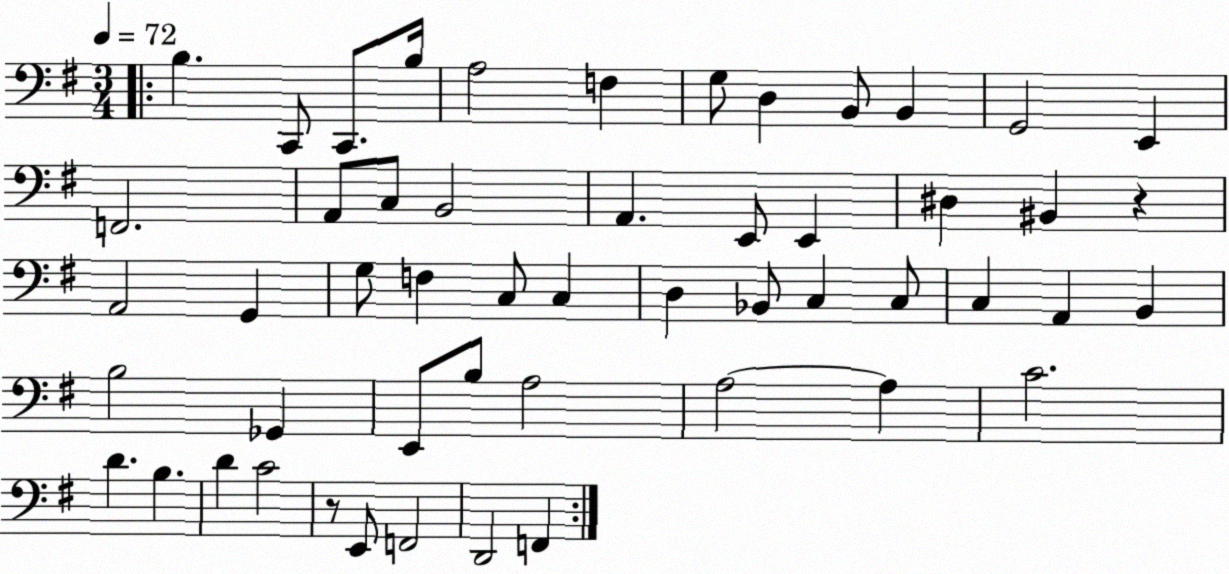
X:1
T:
M:3/4
L:1/8
Q:1/4=72
K:G clef=bass
|: B,3 C,, C,,3/2 B,/2 | A,4 =F,2 | G, D,2 B,, B,,2 | G,,4 E,,2 |
=F,,6 | A,, C, B,,4 | A,,3 E,, E,,2 | ^D,2 ^B,,2 z2 |
A,,4 G,,2 | G, =F,2 C, C,2 | D,2 _B,, C,2 C, | C,2 A,,2 B,,2 |
B,4 _G,,2 | E,, B, A,4 | A,4- A,2 | C6 |
D3 B,3 | D2 C4 | z E,, =F,,4 | D,,4 =F,,2 :|